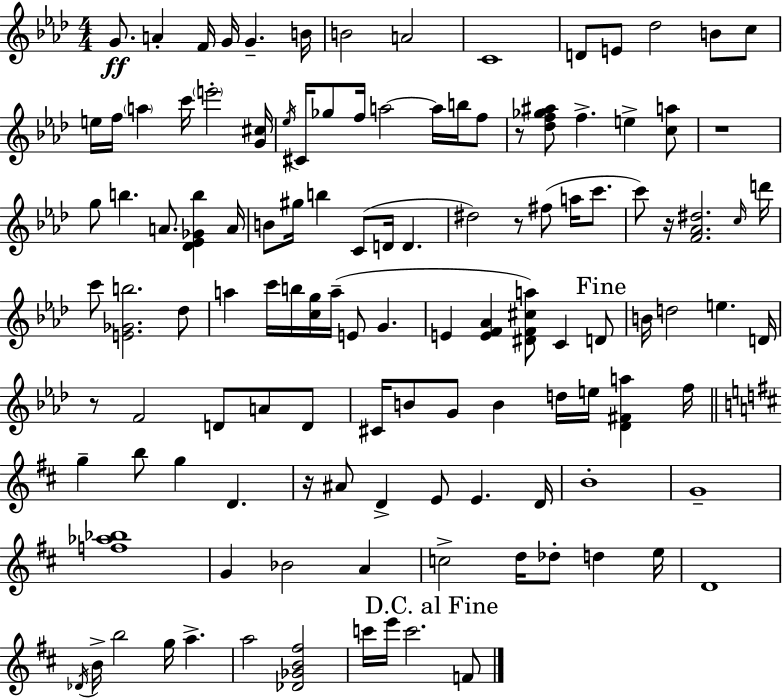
{
  \clef treble
  \numericTimeSignature
  \time 4/4
  \key aes \major
  g'8.\ff a'4-. f'16 g'16 g'4.-- b'16 | b'2 a'2 | c'1 | d'8 e'8 des''2 b'8 c''8 | \break e''16 f''16 \parenthesize a''4 c'''16 \parenthesize e'''2-. <g' cis''>16 | \acciaccatura { ees''16 } cis'16 ges''8 f''16 a''2~ a''16 b''16 f''8 | r8 <des'' f'' ges'' ais''>8 f''4.-> e''4-> <c'' a''>8 | r1 | \break g''8 b''4. a'8. <des' ees' ges' b''>4 a'16 | b'8 gis''16 b''4 c'8( d'16 d'4. | dis''2) r8 fis''8( a''16 c'''8. | c'''8) r16 <f' aes' dis''>2. \grace { c''16 } d'''16 | \break c'''8 <e' ges' b''>2. des''8 | a''4 c'''16 b''16 <c'' g''>16 a''16--( e'8 g'4. | e'4 <e' f' aes'>4 <dis' f' cis'' a''>8) c'4 d'8 | \once \override Score.RehearsalMark.break-visibility = #begin-of-line-invisible \once \override Score.RehearsalMark.self-alignment-X = #RIGHT \mark "Fine" b'16 d''2 e''4. d'16 | \break r8 f'2 d'8 a'8 d'8 | cis'16 b'8 g'8 b'4 d''16 e''16 <des' fis' a''>4 f''16 | \bar "||" \break \key b \minor g''4-- b''8 g''4 d'4. | r16 ais'8 d'4-> e'8 e'4. d'16 | b'1-. | g'1-- | \break <f'' aes'' bes''>1 | g'4 bes'2 a'4 | c''2-> d''16 des''8-. d''4 e''16 | d'1 | \break \acciaccatura { des'16 } b'16-> b''2 g''16 a''4.-> | a''2 <des' ges' b' fis''>2 | c'''16 e'''16 c'''2. f'8 | \once \override Score.RehearsalMark.break-visibility = #begin-of-line-invisible \once \override Score.RehearsalMark.self-alignment-X = #RIGHT \mark "D.C. al Fine" \bar "|."
}